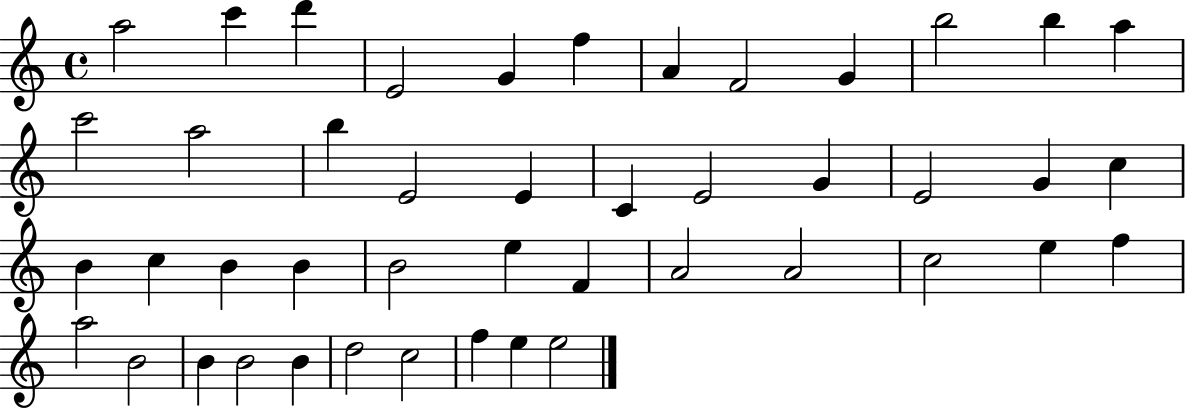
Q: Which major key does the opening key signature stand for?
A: C major